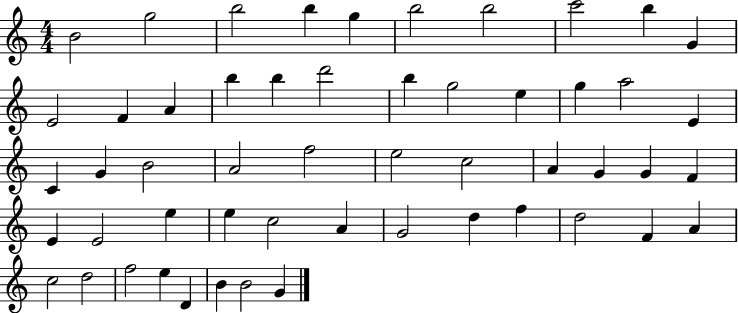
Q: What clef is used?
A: treble